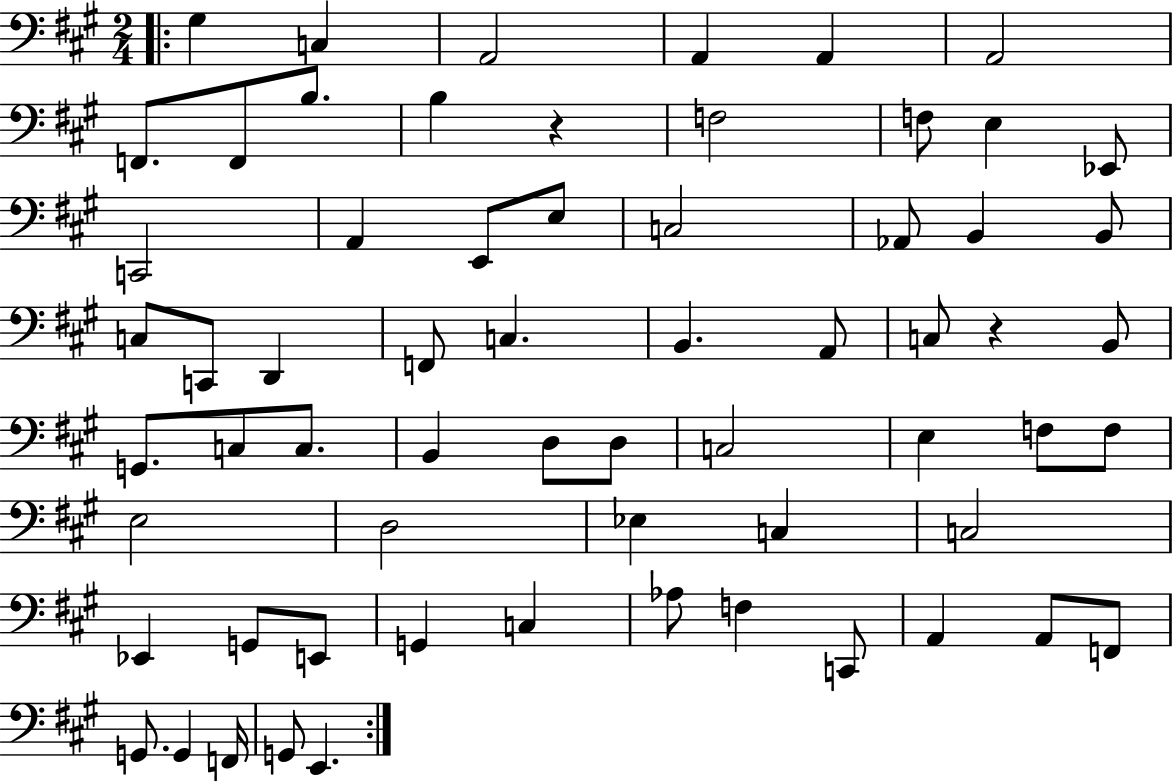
G#3/q C3/q A2/h A2/q A2/q A2/h F2/e. F2/e B3/e. B3/q R/q F3/h F3/e E3/q Eb2/e C2/h A2/q E2/e E3/e C3/h Ab2/e B2/q B2/e C3/e C2/e D2/q F2/e C3/q. B2/q. A2/e C3/e R/q B2/e G2/e. C3/e C3/e. B2/q D3/e D3/e C3/h E3/q F3/e F3/e E3/h D3/h Eb3/q C3/q C3/h Eb2/q G2/e E2/e G2/q C3/q Ab3/e F3/q C2/e A2/q A2/e F2/e G2/e. G2/q F2/s G2/e E2/q.